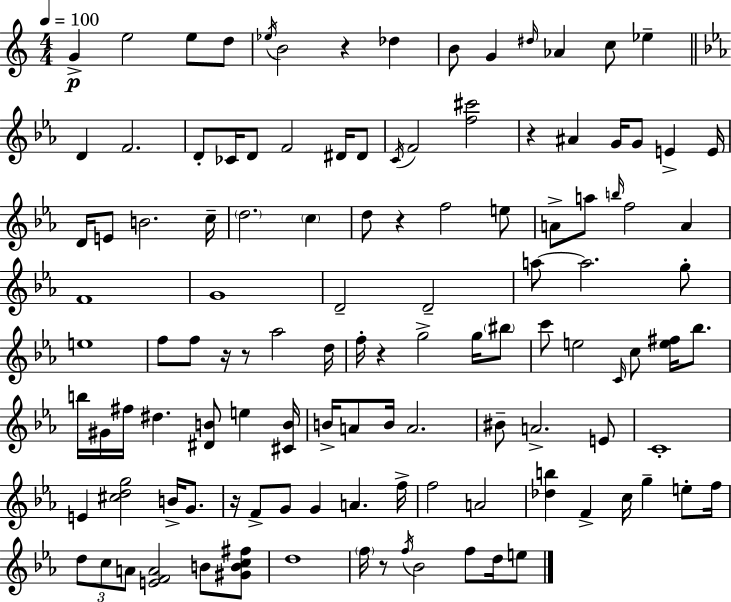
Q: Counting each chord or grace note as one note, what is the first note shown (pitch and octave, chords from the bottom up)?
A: G4